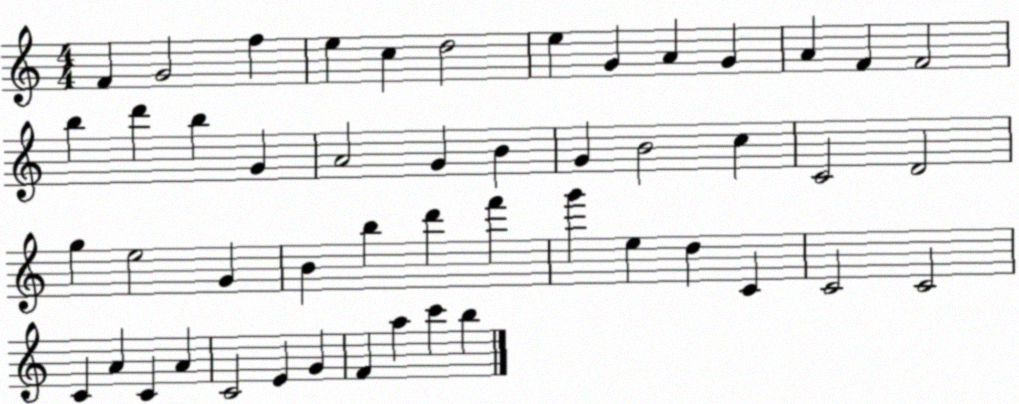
X:1
T:
M:4/4
L:1/8
K:C
F2 G4 f2 | e2 c2 d4 | e2 G2 A2 G2 | A2 F2 F4 |
b2 d'2 b2 G2 | A4 G2 B2 | G2 B4 c2 | C4 D4 |
g2 e4 G2 | B2 b2 d'2 f'2 | g'2 e2 d2 C2 | C4 C4 |
C2 A2 C2 A2 | C4 E2 G2 | F2 a2 c'2 b2 |]